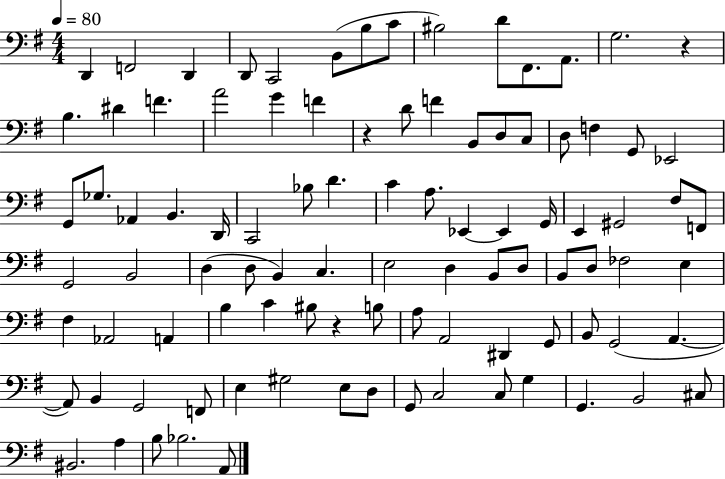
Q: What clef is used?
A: bass